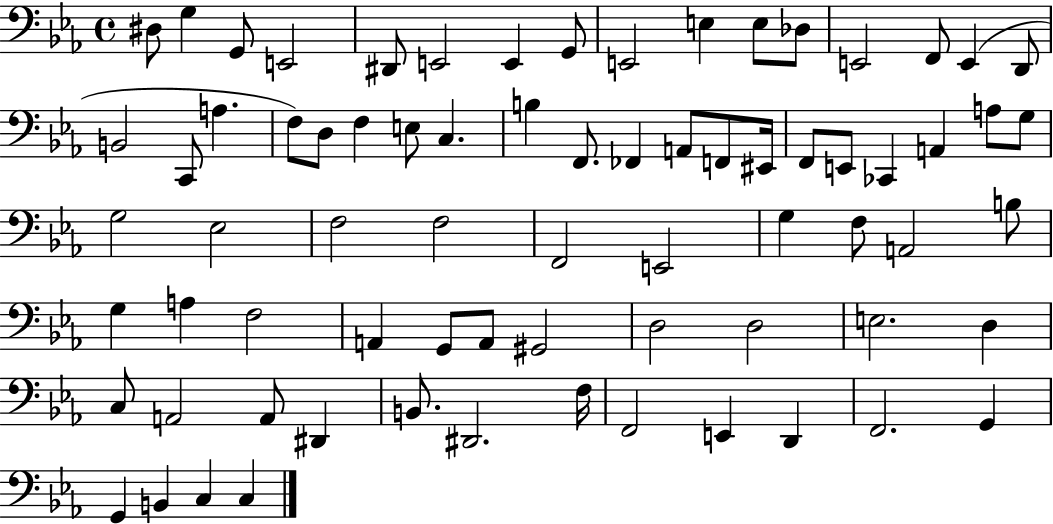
D#3/e G3/q G2/e E2/h D#2/e E2/h E2/q G2/e E2/h E3/q E3/e Db3/e E2/h F2/e E2/q D2/e B2/h C2/e A3/q. F3/e D3/e F3/q E3/e C3/q. B3/q F2/e. Fb2/q A2/e F2/e E#2/s F2/e E2/e Cb2/q A2/q A3/e G3/e G3/h Eb3/h F3/h F3/h F2/h E2/h G3/q F3/e A2/h B3/e G3/q A3/q F3/h A2/q G2/e A2/e G#2/h D3/h D3/h E3/h. D3/q C3/e A2/h A2/e D#2/q B2/e. D#2/h. F3/s F2/h E2/q D2/q F2/h. G2/q G2/q B2/q C3/q C3/q